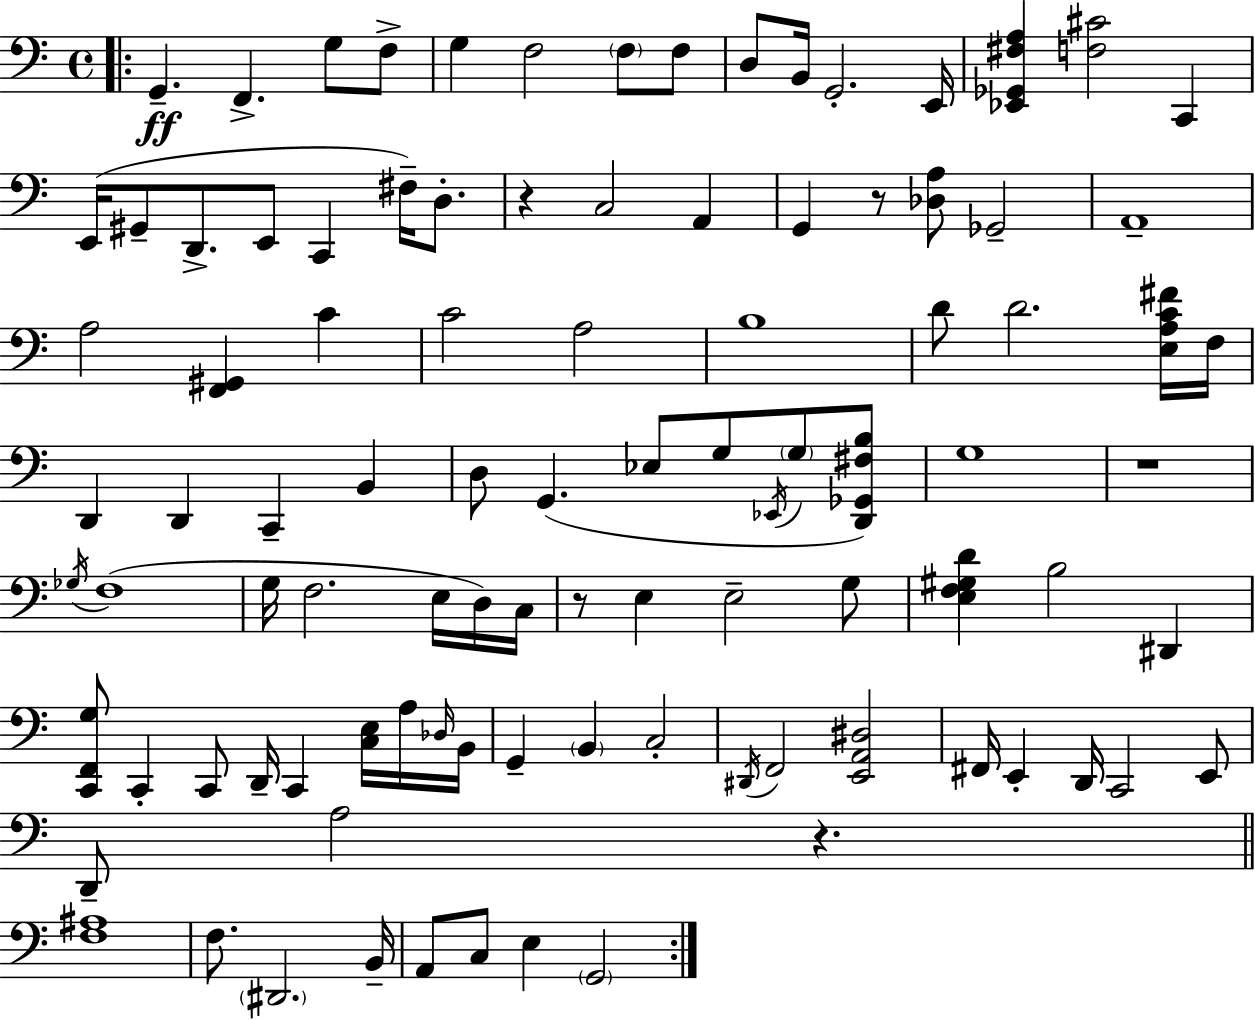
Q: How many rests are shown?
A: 5